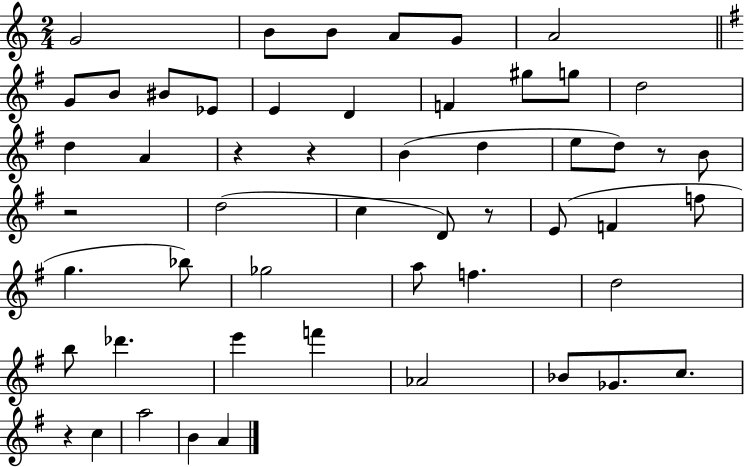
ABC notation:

X:1
T:
M:2/4
L:1/8
K:C
G4 | B B A G | A4 ||
K:G
G B ^B _E | E2 D2 | =F2 ^g =g | d4 |
d2 A2 | z2 z2 | (B2 d2 | e d) z B |
z4 | (d4 | c2 D) z | (E =F2 =f |
g3 _b) | _g4 | a =f3 | d4 |
b _d'3 | e'2 =f'2 | _A4 | _B _G3/2 c3/2 |
z2 c2 | a4 | B2 A2 |]